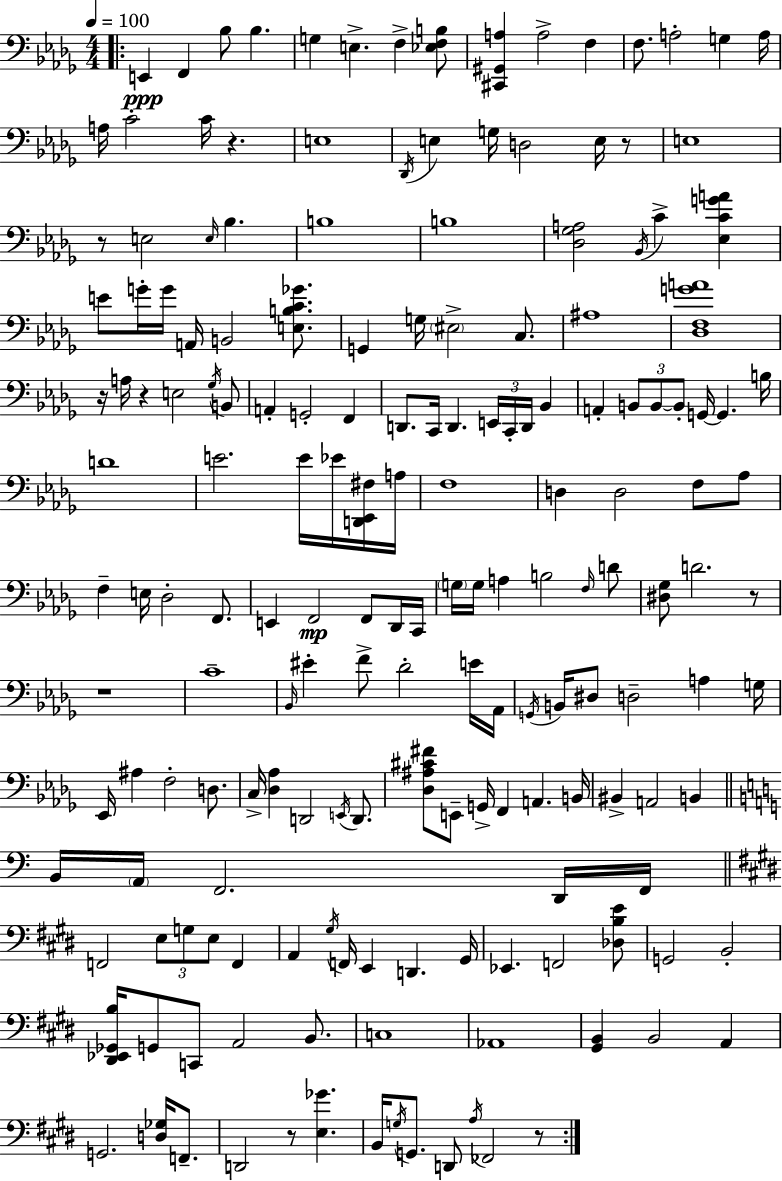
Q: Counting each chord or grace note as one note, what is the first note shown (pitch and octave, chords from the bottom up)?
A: E2